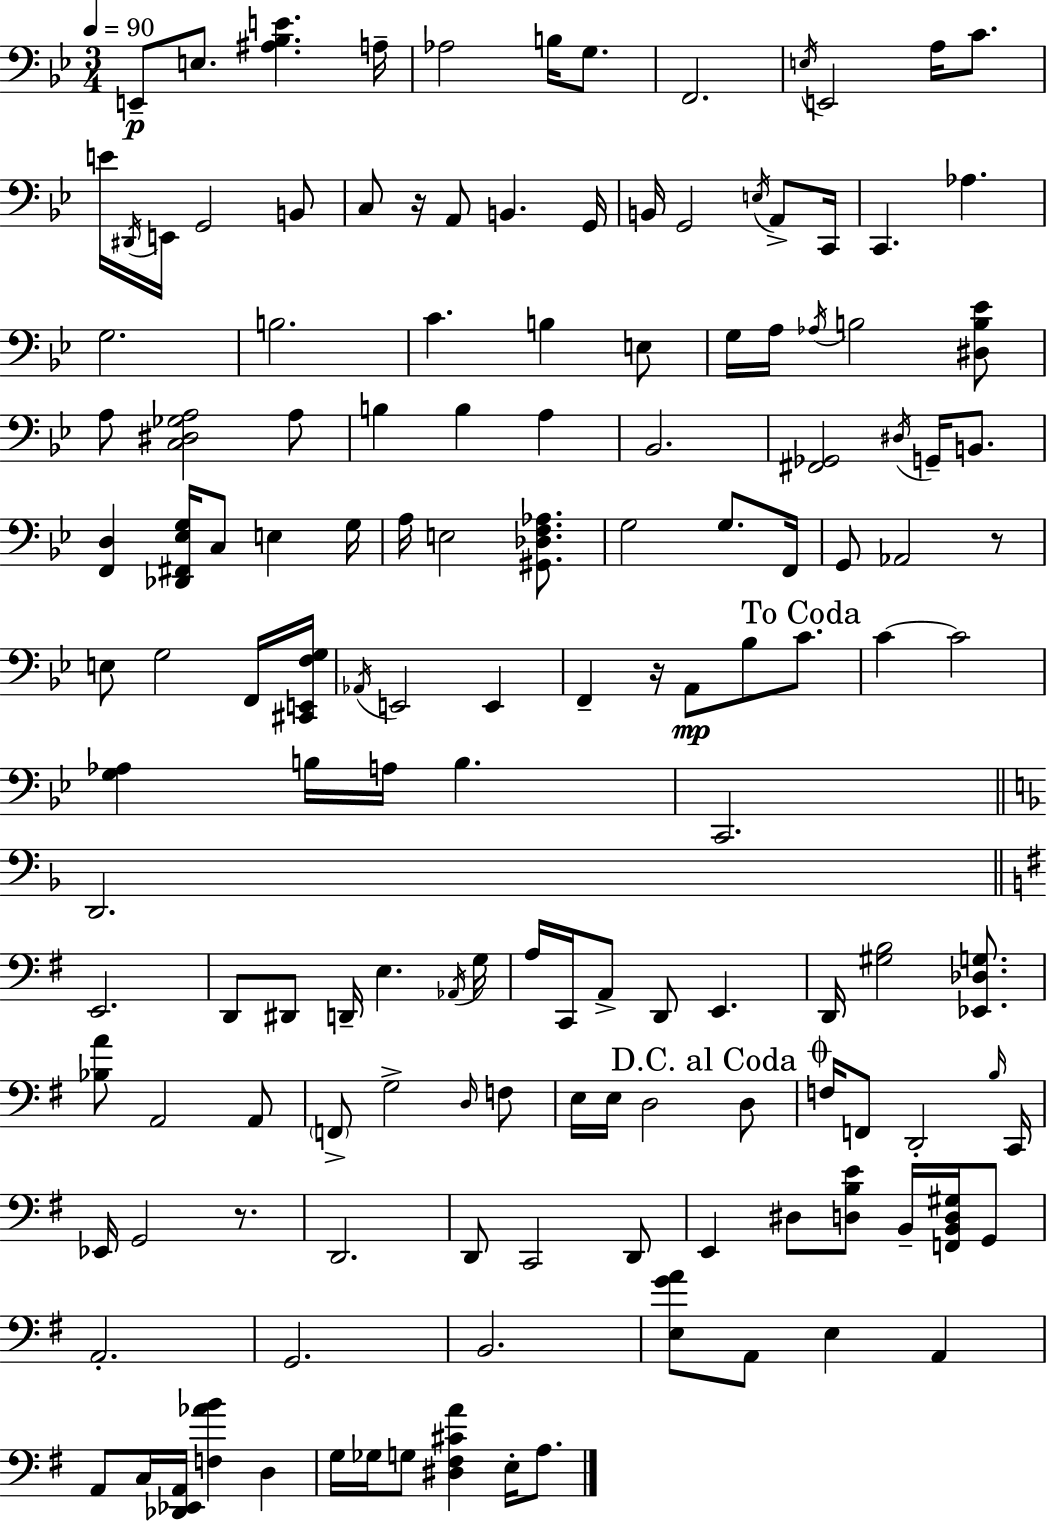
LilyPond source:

{
  \clef bass
  \numericTimeSignature
  \time 3/4
  \key g \minor
  \tempo 4 = 90
  e,8--\p e8. <ais bes e'>4. a16-- | aes2 b16 g8. | f,2. | \acciaccatura { e16 } e,2 a16 c'8. | \break e'16 \acciaccatura { dis,16 } e,16 g,2 b,8 | c8 r16 a,8 b,4. g,16 | b,16 g,2 \acciaccatura { e16 } a,8-> c,16 | c,4. aes4. | \break g2. | b2. | c'4. b4 e8 | g16 a16 \acciaccatura { aes16 } b2 <dis b ees'>8 | \break a8 <c dis ges a>2 a8 | b4 b4 a4 | bes,2. | <fis, ges,>2 \acciaccatura { dis16 } g,16-- b,8. | \break <f, d>4 <des, fis, ees g>16 c8 e4 g16 | a16 e2 <gis, des f aes>8. | g2 g8. f,16 | g,8 aes,2 r8 | \break e8 g2 f,16 <cis, e, f g>16 | \acciaccatura { aes,16 } e,2 e,4 | f,4-- r16 a,8\mp bes8 c'8. | \once \override Score.RehearsalMark.break-visibility = #begin-of-line-invisible \once \override Score.RehearsalMark.self-alignment-X = #RIGHT \mark "To Coda" c'4~ c'2 | \break <g aes>4 b16 a16 b4. | c,2. | \bar "||" \break \key d \minor d,2. | \bar "||" \break \key g \major e,2. | d,8 dis,8 d,16-- e4. \acciaccatura { aes,16 } g16 | a16 c,16 a,8-> d,8 e,4. | d,16 <gis b>2 <ees, des g>8. | \break <bes a'>8 a,2 a,8 | \parenthesize f,8-> g2-> \grace { d16 } f8 | e16 e16 d2 d8 | \once \override Score.RehearsalMark.break-visibility = #begin-of-line-invisible \once \override Score.RehearsalMark.self-alignment-X = #RIGHT \mark "D.C. al Coda" <>^\markup { \musicglyph "scripts.coda" } f16 f,8 d,2-. \grace { b16 } c,16 | \break ees,16 g,2 r8. | d,2. | d,8 c,2 d,8 | e,4 dis8 <d b e'>8 b,16-- <f, b, d gis>16 g,8 | \break a,2.-. | g,2. | b,2. | <e g' a'>8 a,8 e4 a,4 | \break a,8 c16 <des, ees, a,>16 <f aes' b'>4 d4 | g16 ges16 g8 <dis fis cis' a'>4 e16-. a8. | \bar "|."
}